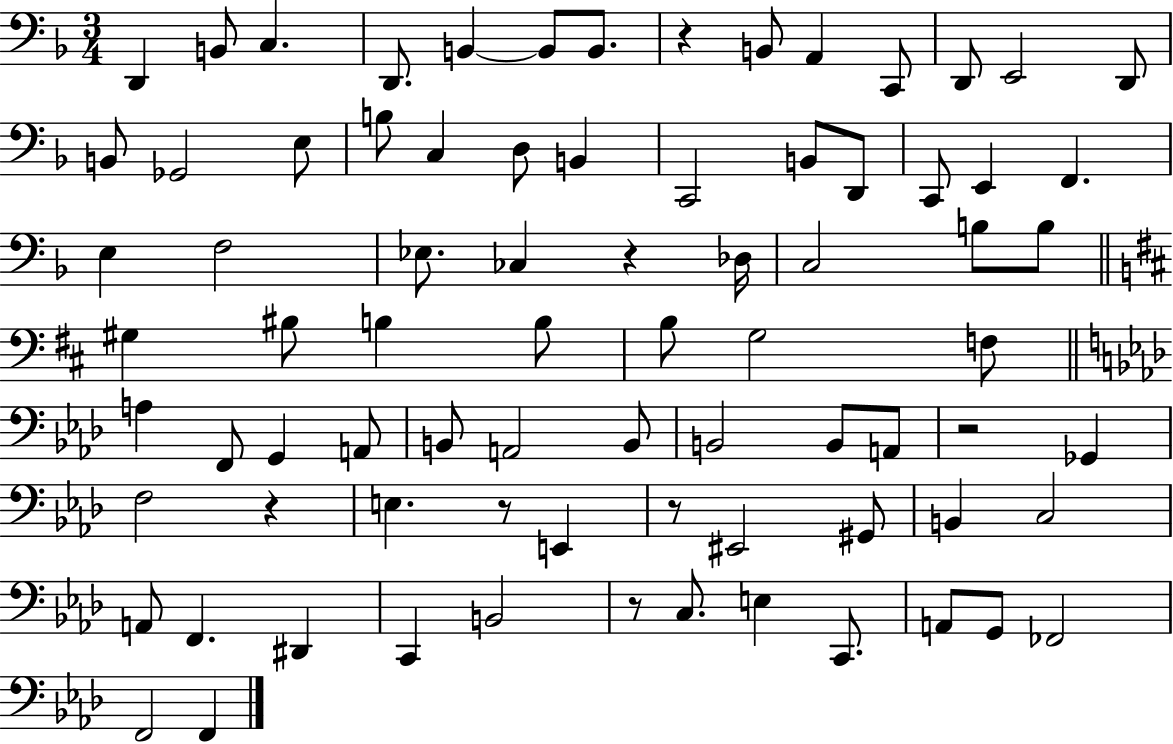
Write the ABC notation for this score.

X:1
T:
M:3/4
L:1/8
K:F clef=bass
D,,2 =B,, C,3 | D,,3/2 =B,,2- =B,, =B,,3/2 | z2 =B,, A,,2 C,, | D,, E,,4 D,, |
=B,, _G,,4 E, | =B, C,2 D, =B,,2 | C,,4 =B,, D,, | C,, E,,2 F,,3 |
E,2 F,4 | _E,3/2 _C,2 z2 _D,/2 | C,4 =B, =B, ||
K:D clef=bass
^G,2 ^B, =B,2 =B, | B, G,4 =F, ||
K:Ab clef=bass
=A,2 F,, G,,2 =A,, | =B,, =A,,4 =B,, | =B,,4 =B,, =A,, | z4 _G,,2 |
F,4 z2 | =E,3 z =E,,2 | z ^E,,4 ^G,, | =B,,2 C,4 |
=A,, F,,3 ^D,,2 | C,,2 =B,,4 | z C,3/2 =E,2 C,,3/2 | =A,, G,, _F,,4 |
F,,4 F,,2 |]